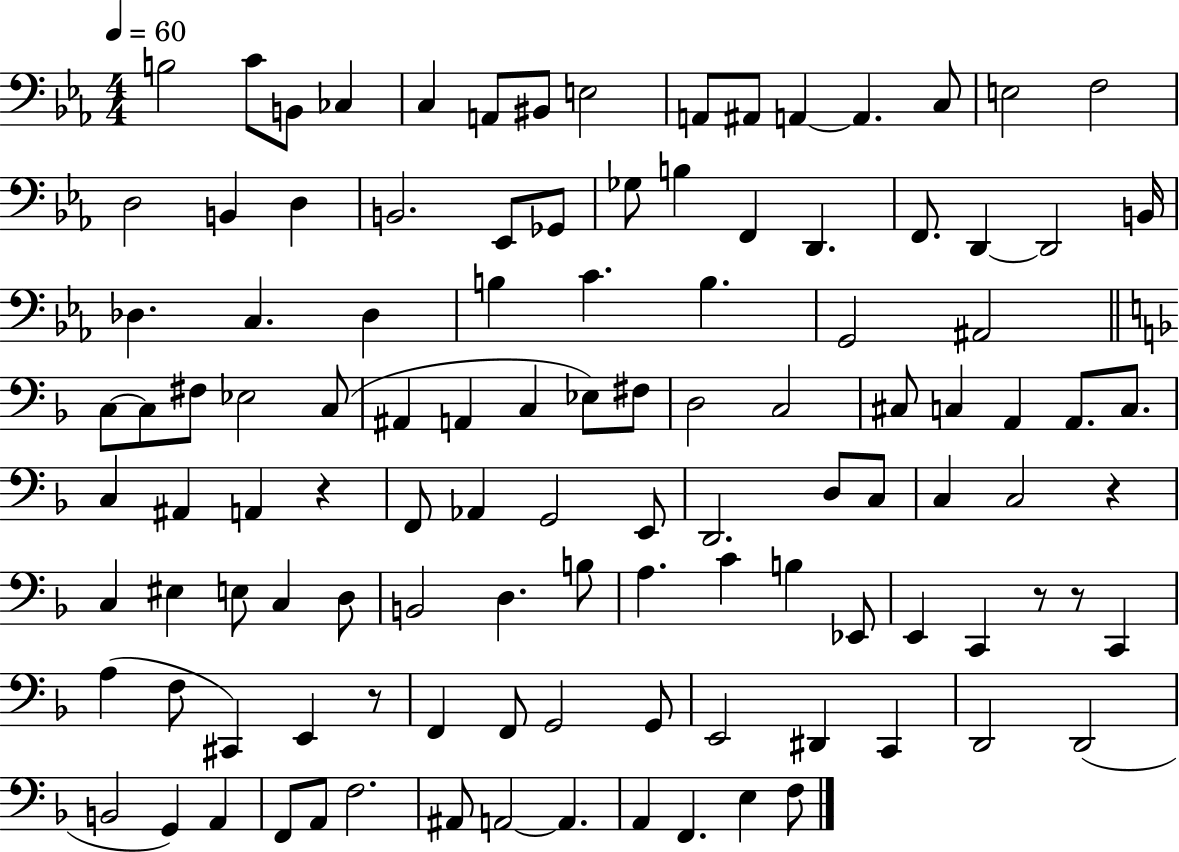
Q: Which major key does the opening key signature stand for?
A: Eb major